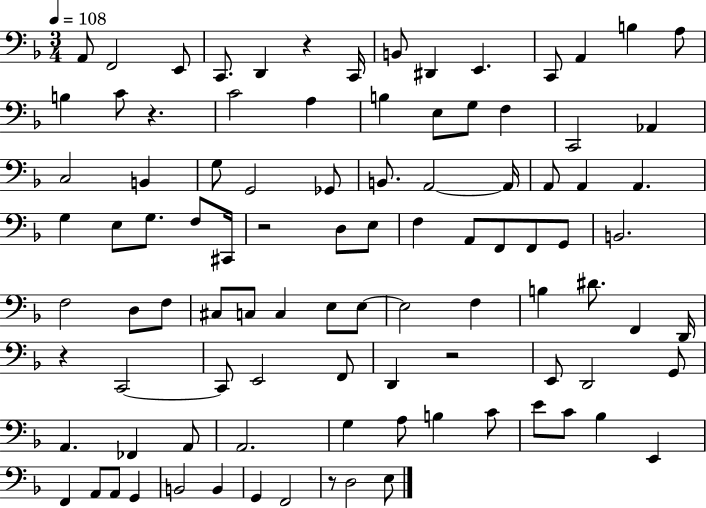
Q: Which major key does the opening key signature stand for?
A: F major